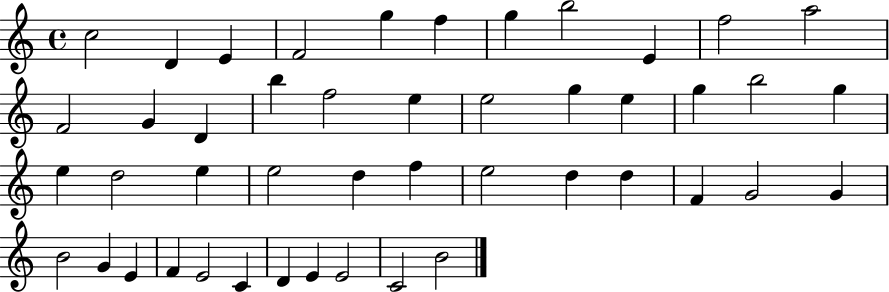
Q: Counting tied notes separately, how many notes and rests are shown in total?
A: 46